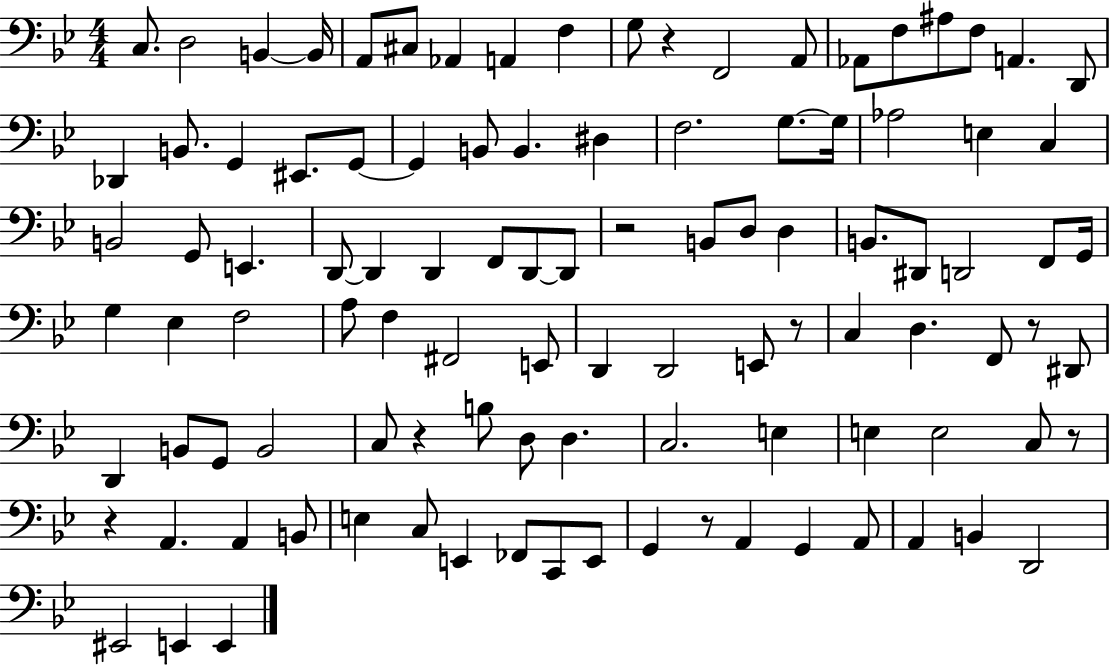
C3/e. D3/h B2/q B2/s A2/e C#3/e Ab2/q A2/q F3/q G3/e R/q F2/h A2/e Ab2/e F3/e A#3/e F3/e A2/q. D2/e Db2/q B2/e. G2/q E#2/e. G2/e G2/q B2/e B2/q. D#3/q F3/h. G3/e. G3/s Ab3/h E3/q C3/q B2/h G2/e E2/q. D2/e D2/q D2/q F2/e D2/e D2/e R/h B2/e D3/e D3/q B2/e. D#2/e D2/h F2/e G2/s G3/q Eb3/q F3/h A3/e F3/q F#2/h E2/e D2/q D2/h E2/e R/e C3/q D3/q. F2/e R/e D#2/e D2/q B2/e G2/e B2/h C3/e R/q B3/e D3/e D3/q. C3/h. E3/q E3/q E3/h C3/e R/e R/q A2/q. A2/q B2/e E3/q C3/e E2/q Fb2/e C2/e E2/e G2/q R/e A2/q G2/q A2/e A2/q B2/q D2/h E#2/h E2/q E2/q